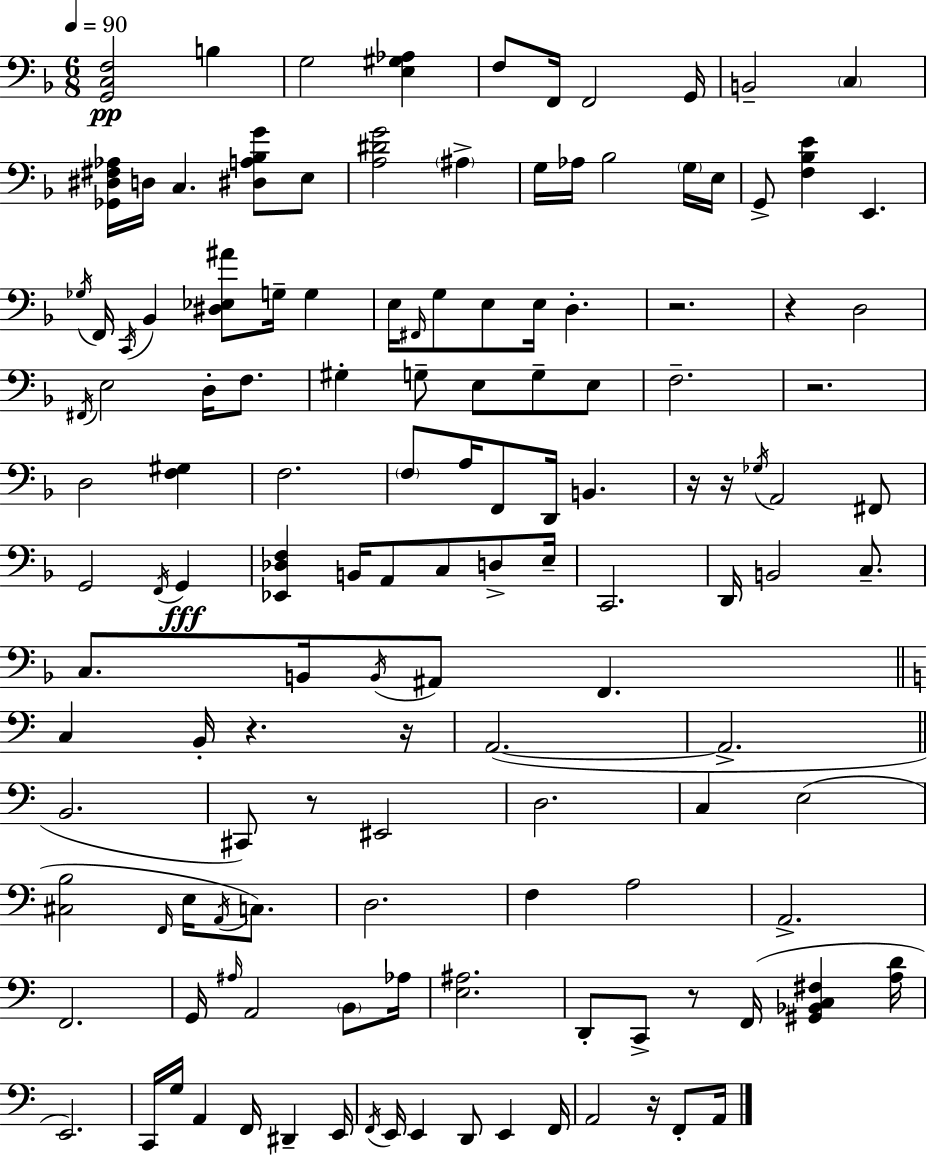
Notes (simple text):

[G2,C3,F3]/h B3/q G3/h [E3,G#3,Ab3]/q F3/e F2/s F2/h G2/s B2/h C3/q [Gb2,D#3,F#3,Ab3]/s D3/s C3/q. [D#3,A3,Bb3,G4]/e E3/e [A3,D#4,G4]/h A#3/q G3/s Ab3/s Bb3/h G3/s E3/s G2/e [F3,Bb3,E4]/q E2/q. {Gb3/s} F2/s {C2/s} Bb2/q [D#3,Eb3,A#4]/e G3/s G3/q E3/s {F#2/s} G3/e E3/e E3/s D3/q. R/h. R/q D3/h {F#2/s} E3/h D3/s F3/e. G#3/q G3/e E3/e G3/e E3/e F3/h. R/h. D3/h [F3,G#3]/q F3/h. F3/e A3/s F2/e D2/s B2/q. R/s R/s {Gb3/s} A2/h F#2/e G2/h {F2/s} G2/q [Eb2,Db3,F3]/q B2/s A2/e C3/e D3/e E3/s C2/h. D2/s B2/h C3/e. C3/e. B2/s {B2/s} A#2/e F2/q. C3/q B2/s R/q. R/s A2/h. A2/h. B2/h. C#2/e R/e E#2/h D3/h. C3/q E3/h [C#3,B3]/h {F2/s} E3/s {A2/s} C3/e. D3/h. F3/q A3/h A2/h. F2/h. G2/s {A#3/s} A2/h B2/e Ab3/s [E3,A#3]/h. D2/e C2/e R/e F2/s [G#2,Bb2,C3,F#3]/q [A3,D4]/s E2/h. C2/s G3/s A2/q F2/s D#2/q E2/s {F2/s} E2/s E2/q D2/e E2/q F2/s A2/h R/s F2/e A2/s